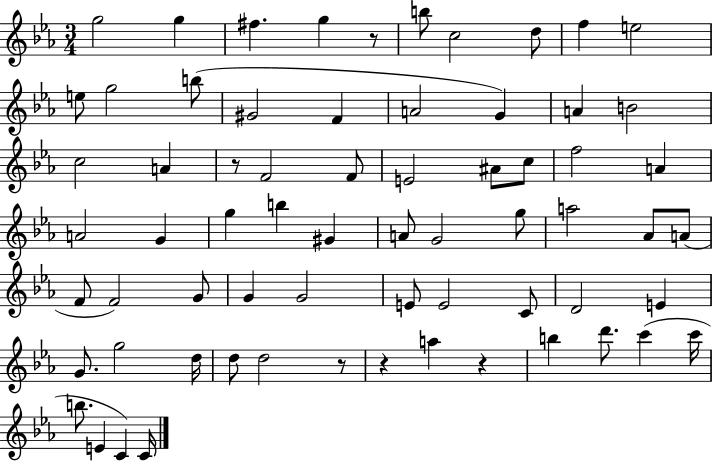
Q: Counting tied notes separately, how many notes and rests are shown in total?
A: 67